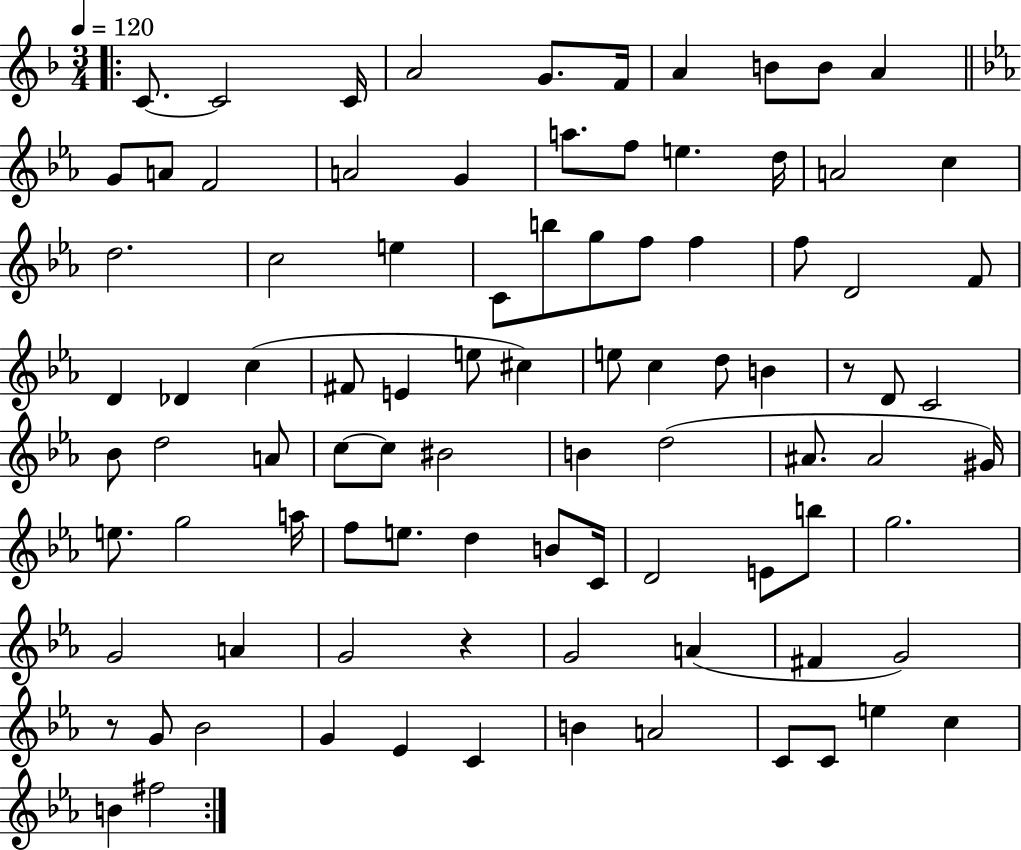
C4/e. C4/h C4/s A4/h G4/e. F4/s A4/q B4/e B4/e A4/q G4/e A4/e F4/h A4/h G4/q A5/e. F5/e E5/q. D5/s A4/h C5/q D5/h. C5/h E5/q C4/e B5/e G5/e F5/e F5/q F5/e D4/h F4/e D4/q Db4/q C5/q F#4/e E4/q E5/e C#5/q E5/e C5/q D5/e B4/q R/e D4/e C4/h Bb4/e D5/h A4/e C5/e C5/e B#4/h B4/q D5/h A#4/e. A#4/h G#4/s E5/e. G5/h A5/s F5/e E5/e. D5/q B4/e C4/s D4/h E4/e B5/e G5/h. G4/h A4/q G4/h R/q G4/h A4/q F#4/q G4/h R/e G4/e Bb4/h G4/q Eb4/q C4/q B4/q A4/h C4/e C4/e E5/q C5/q B4/q F#5/h